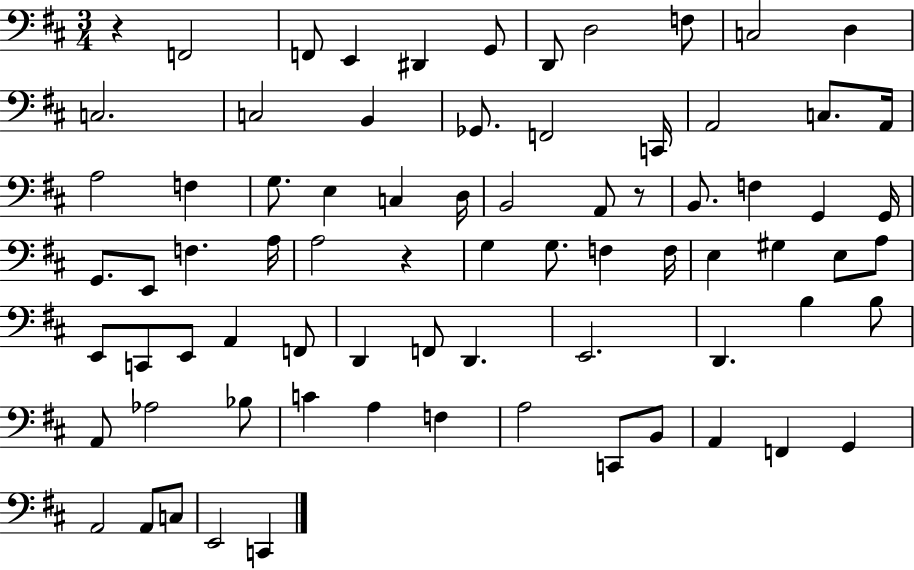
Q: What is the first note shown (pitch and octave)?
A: F2